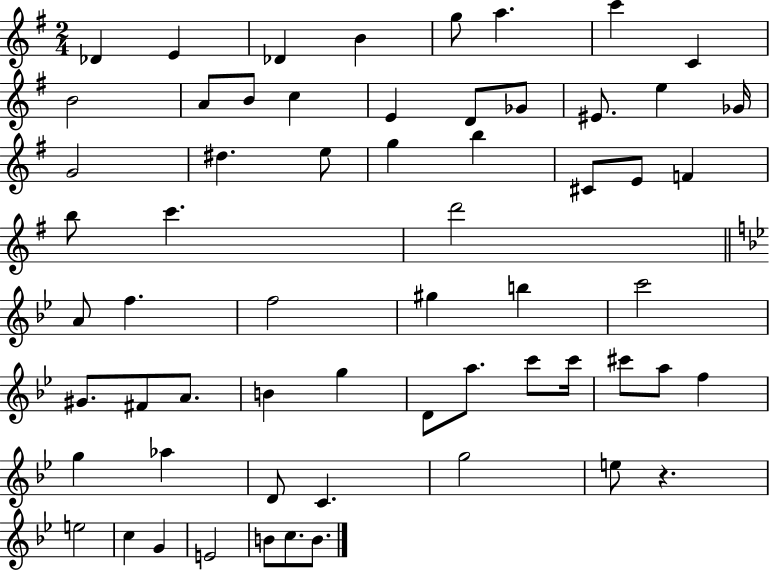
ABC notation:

X:1
T:
M:2/4
L:1/8
K:G
_D2 E2 | _D2 B2 | g a3 | c'2 C2 |
B4 | A B c2 | E2 D _G | ^E3/2 =e2 _G/2 |
G4 | ^d3 e | g2 b2 | ^C E =F2 |
b c'3 | d'4 ||
K:Gm
A f3 | f4 | ^g2 =b2 | c'4 |
^G3/2 ^F A3/2 | =B2 g2 | D a3/2 c' c'/2 | ^c' a f2 |
g2 _a2 | D C3 | g4 | =e z3 |
=e4 | c2 G2 | =E4 | =B c3/2 =B3/2 |]